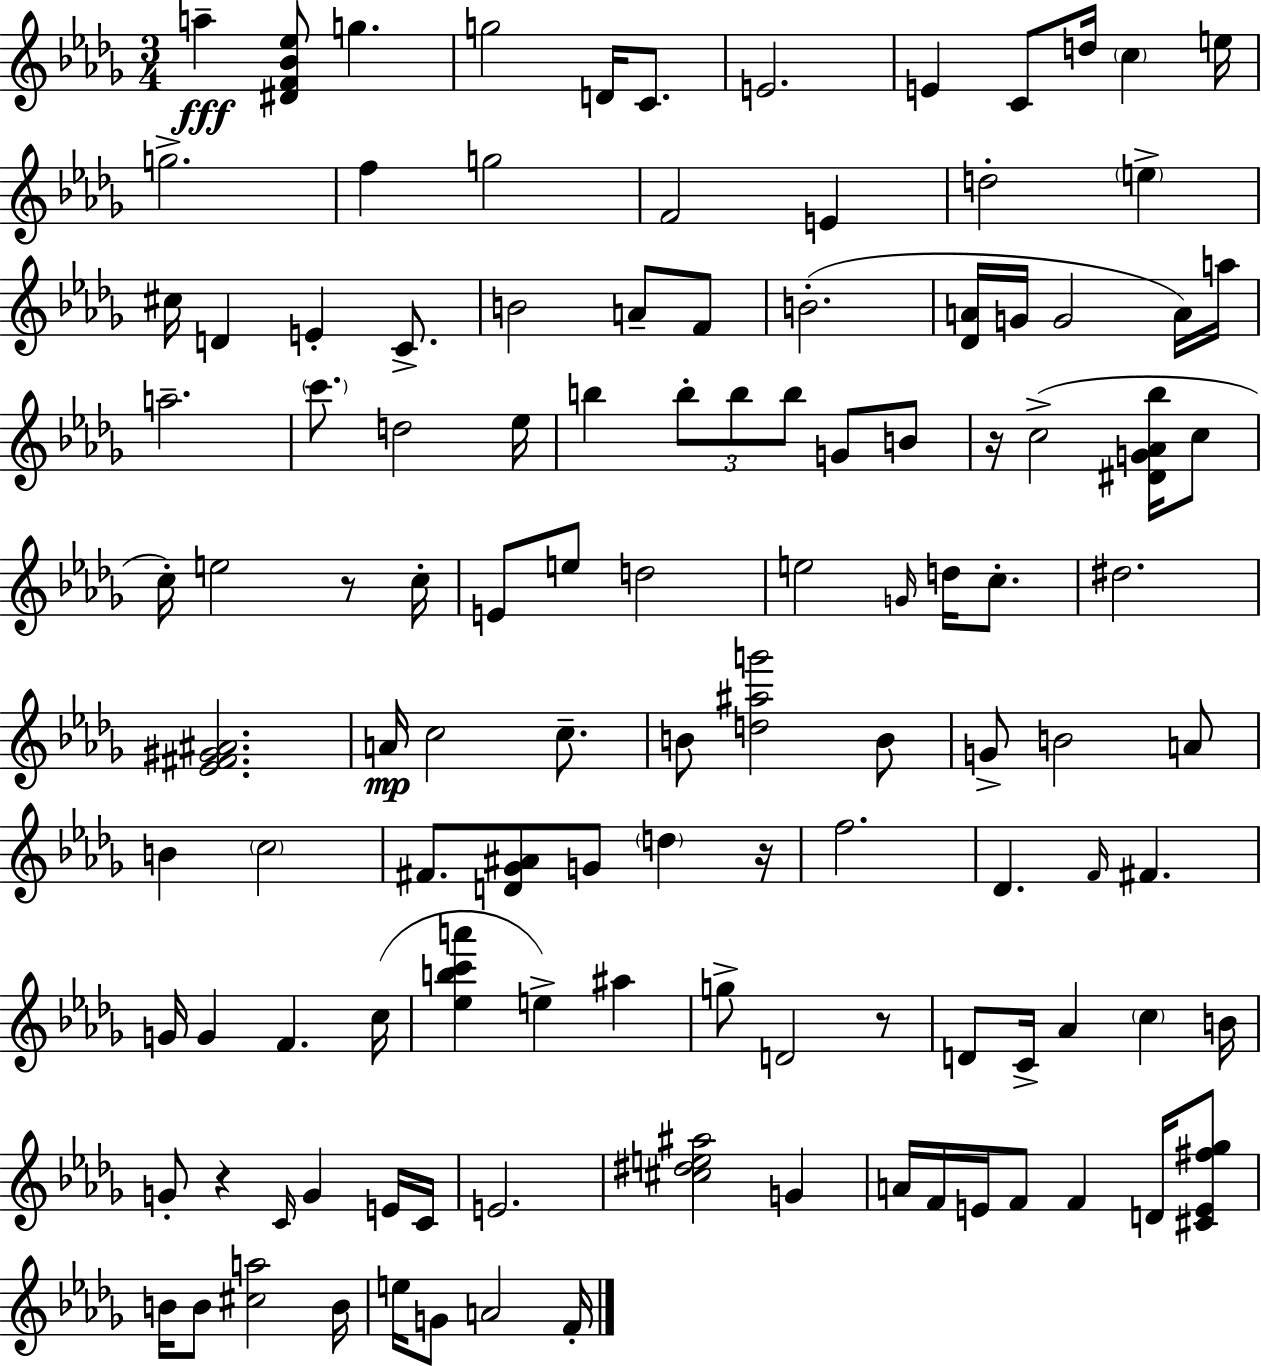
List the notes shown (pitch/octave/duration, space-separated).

A5/q [D#4,F4,Bb4,Eb5]/e G5/q. G5/h D4/s C4/e. E4/h. E4/q C4/e D5/s C5/q E5/s G5/h. F5/q G5/h F4/h E4/q D5/h E5/q C#5/s D4/q E4/q C4/e. B4/h A4/e F4/e B4/h. [Db4,A4]/s G4/s G4/h A4/s A5/s A5/h. C6/e. D5/h Eb5/s B5/q 3(B5/e B5/e B5/e) G4/e B4/e R/s C5/h [D#4,G4,Ab4,Bb5]/s C5/e C5/s E5/h R/e C5/s E4/e E5/e D5/h E5/h {G4/s} D5/s C5/e. D#5/h. [Eb4,F#4,G#4,A#4]/h. A4/s C5/h C5/e. B4/e [D5,A#5,G6]/h B4/e G4/e B4/h A4/e B4/q C5/h F#4/e. [D4,Gb4,A#4]/e G4/e D5/q R/s F5/h. Db4/q. {F4/s} F#4/q. G4/s G4/q F4/q. C5/s [Eb5,B5,C6,A6]/q E5/q A#5/q G5/e D4/h R/e D4/e C4/s Ab4/q C5/q B4/s G4/e R/q {C4/s} G4/q E4/s C4/s E4/h. [C#5,D#5,E5,A#5]/h G4/q A4/s F4/s E4/s F4/e F4/q D4/s [C#4,E4,F#5,Gb5]/e B4/s B4/e [C#5,A5]/h B4/s E5/s G4/e A4/h F4/s